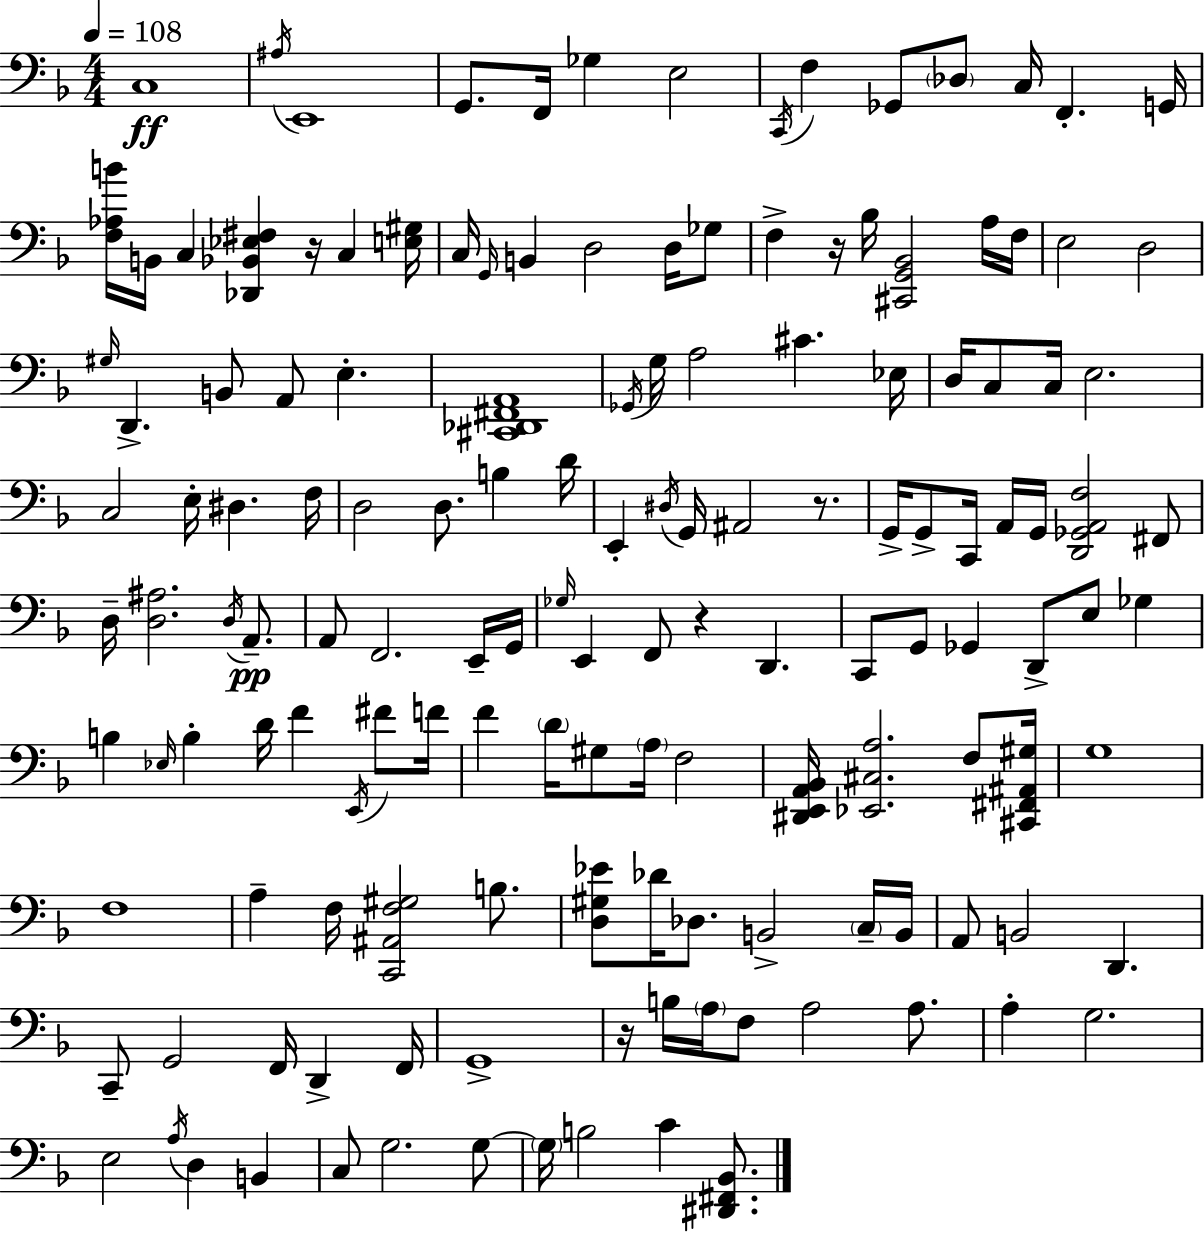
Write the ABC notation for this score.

X:1
T:
M:4/4
L:1/8
Q:1/4=108
K:Dm clef=bass
!ff!C,8 | {/^A,/2} E,,8 | G,,3/2 F,,/2 _G,2 E,4 | {/C,,/2} F,2 _G,, _D, C,/2 .F,,3 =G,,/2 |
[F,_A,=B]/2 =B,,/2 C,2 [_D,,_B,,_E,^F,]2 z/2 C,2 [=E,^G,]/2 | C,/2 {G,,/2} =B,,2 D,4 D,/2 _G, | !accent!F,2 z/2 B,/2 [^C,,G,,B,,]4 A,/2 F,/2 | E,4 D,4 |
{^G,/2} !accent!D,,3 =B,, A,, .E,3 | [^C,,_D,,^F,,A,,]8 | {/_G,,/2} =G,/2 A,4 ^C3 _E,/2 | D,/2 C, C,/2 E,6 |
C,4 .E,/2 ^D,3 F,/2 | D,4 D,3/2 =B,2 D/2 | .E,,2 {/^D,/2} G,,/2 ^A,,4 z3/2 | !accent!G,,/2 !accent!G,, C,,/2 A,,/2 G,,/2 [D,,_G,,A,,F,]4 ^F,, |
!tenuto!D,/2 [D,^A,]6 {/D,/2} !pp!!tenuto!=A,,3/2 | A,, F,,6 !tenuto!E,,/2 G,,/2 | {_G,/2} E,,2 F,, z2 D,,3 | C,, G,, _G,,2 !accent!D,, E, _G,2 |
=B,2 {_E,/2} .=B,2 D/2 F2 {/=E,,/2} ^F =F/2 | F2 D/2 ^G, A,/2 F,4 | [^D,,E,,A,,B,,]/2 [_E,,^C,A,]6 F, [^C,,^F,,^A,,^G,]/2 | G,8 |
F,8 | !tenuto!A,2 F,/2 [C,,^A,,F,^G,]4 =B,3/2 | [D,^G,_E] _D/2 _D,3/2 !accent!=B,,4 !tenuto!C,/2 =B,,/2 | A,, =B,,4 D,,3 |
!tenuto!C,, G,,4 F,,/2 !accent!D,,2 F,,/2 | !accent!G,,8 | z/2 =B,/2 A,/2 F, A,4 A,3/2 | .A,2 G,6 |
E,4 {/A,/2} D,2 =B,,2 | C, G,6 G,- | G,/2 =B,4 C2 [^D,,^F,,_B,,]3/2 |]